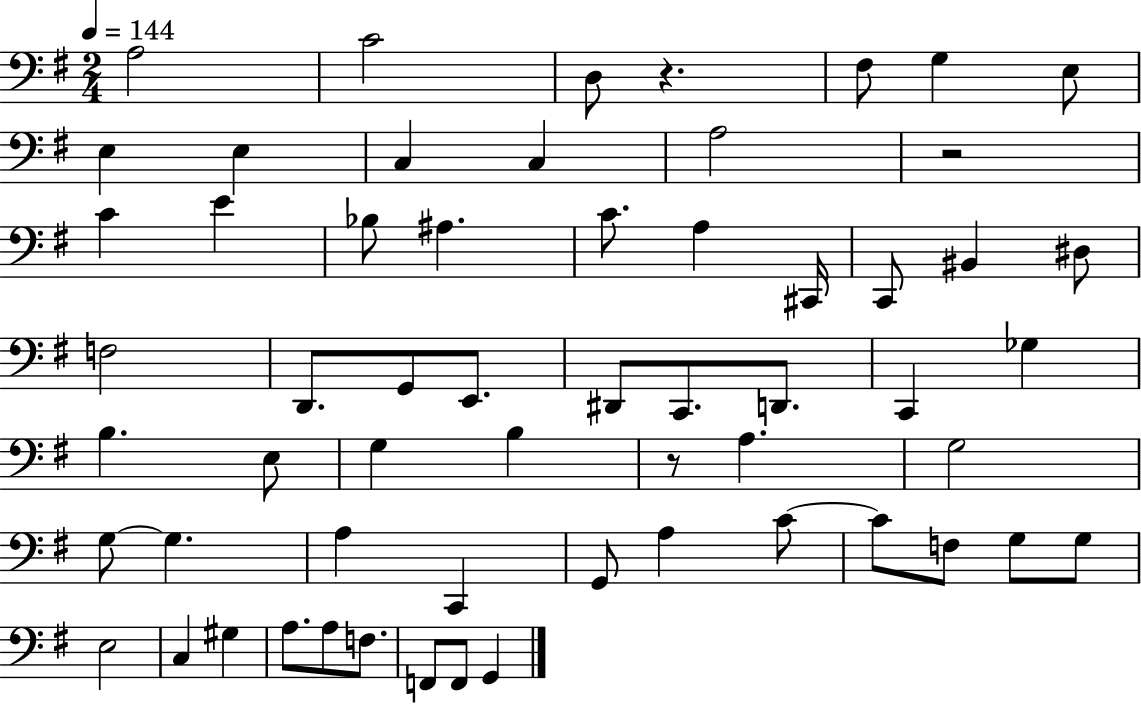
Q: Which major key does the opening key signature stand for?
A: G major